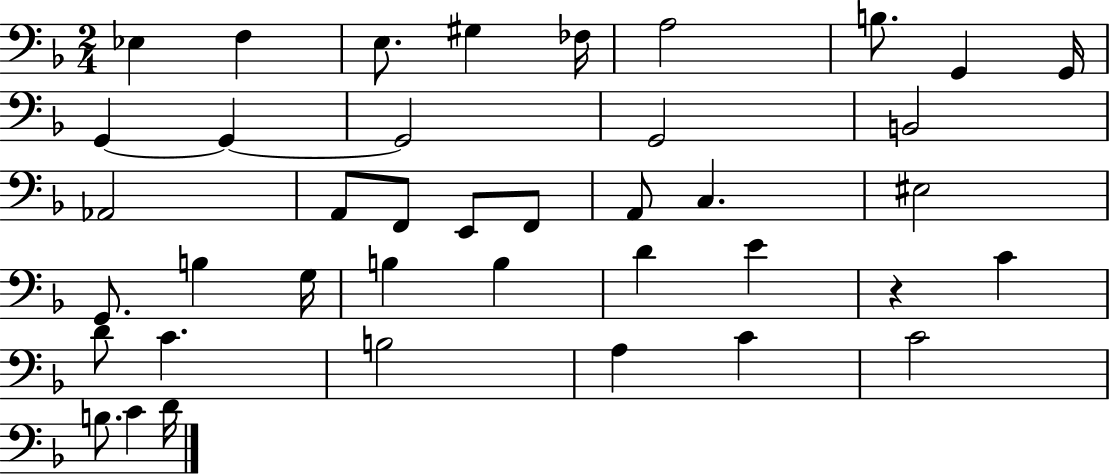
Eb3/q F3/q E3/e. G#3/q Fb3/s A3/h B3/e. G2/q G2/s G2/q G2/q G2/h G2/h B2/h Ab2/h A2/e F2/e E2/e F2/e A2/e C3/q. E#3/h G2/e. B3/q G3/s B3/q B3/q D4/q E4/q R/q C4/q D4/e C4/q. B3/h A3/q C4/q C4/h B3/e. C4/q D4/s